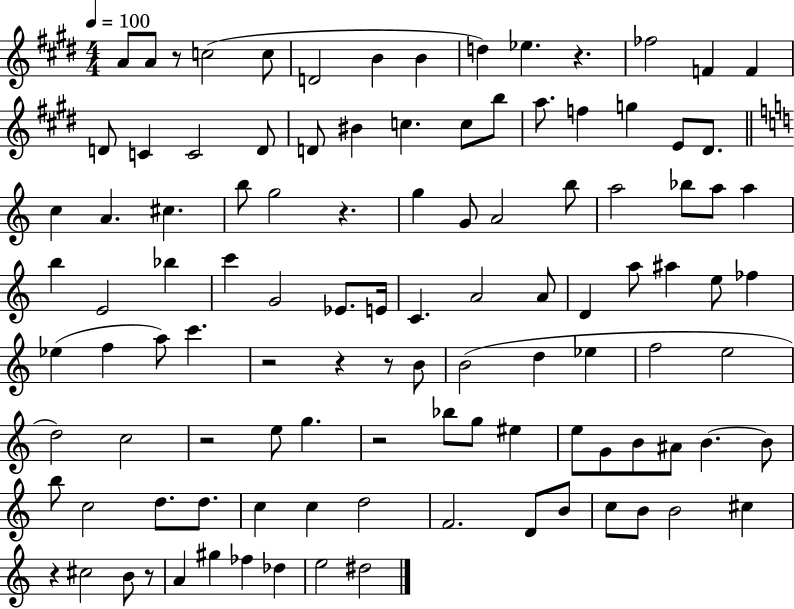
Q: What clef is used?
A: treble